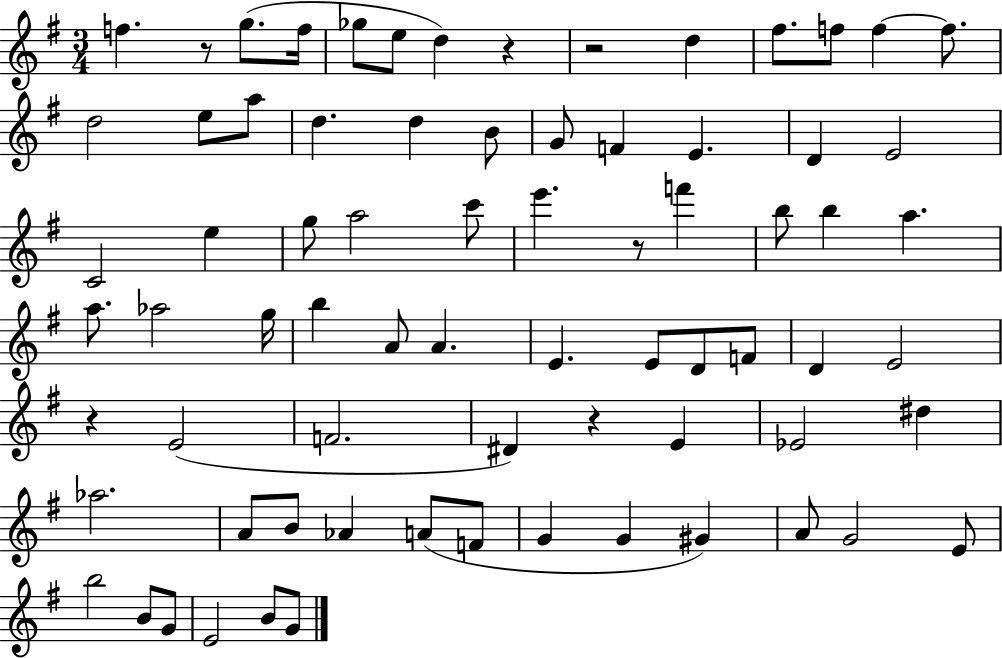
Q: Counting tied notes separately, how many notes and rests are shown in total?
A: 74